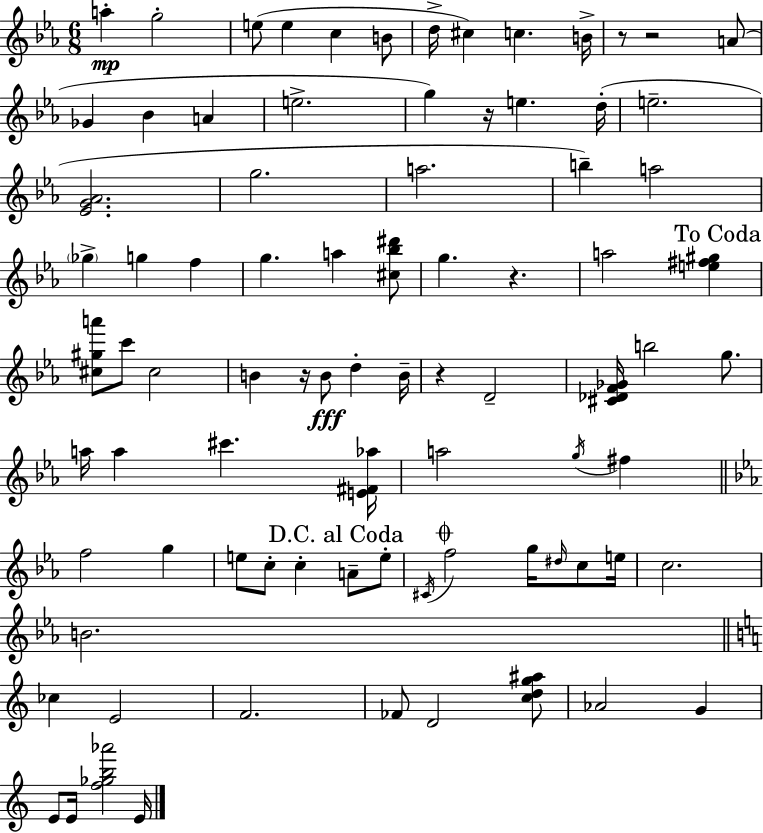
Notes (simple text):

A5/q G5/h E5/e E5/q C5/q B4/e D5/s C#5/q C5/q. B4/s R/e R/h A4/e Gb4/q Bb4/q A4/q E5/h. G5/q R/s E5/q. D5/s E5/h. [Eb4,G4,Ab4]/h. G5/h. A5/h. B5/q A5/h Gb5/q G5/q F5/q G5/q. A5/q [C#5,Bb5,D#6]/e G5/q. R/q. A5/h [E5,F#5,G#5]/q [C#5,G#5,A6]/e C6/e C#5/h B4/q R/s B4/e D5/q B4/s R/q D4/h [C#4,Db4,F4,Gb4]/s B5/h G5/e. A5/s A5/q C#6/q. [E4,F#4,Ab5]/s A5/h {G5/s} F#5/q F5/h G5/q E5/e C5/e C5/q A4/e E5/e {C#4/s} F5/h G5/s {D#5/s} C5/e E5/s C5/h. B4/h. Cb5/q E4/h F4/h. Fb4/e D4/h [C5,D5,G5,A#5]/e Ab4/h G4/q E4/e E4/s [F5,Gb5,B5,Ab6]/h E4/s